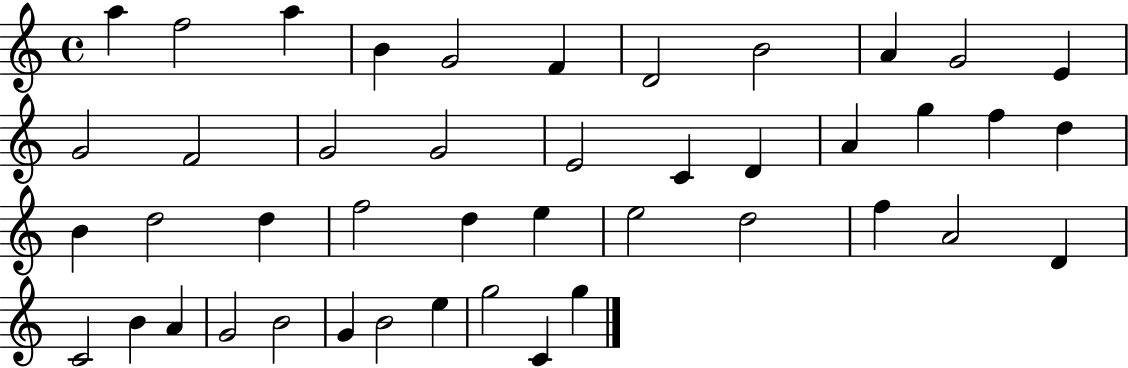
X:1
T:
M:C
L:1/8
K:C
a2 f4 a2 | B2 G4 F2 | D4 B4 | A2 G4 E2 |
G4 F4 | G4 G4 | E4 C2 D2 | A2 g2 f2 d2 |
B2 d4 d2 | f4 d2 e2 | e4 d4 | f2 A4 D2 |
C4 B2 A2 | G4 B4 | G2 B4 e2 | g4 C2 g2 |]